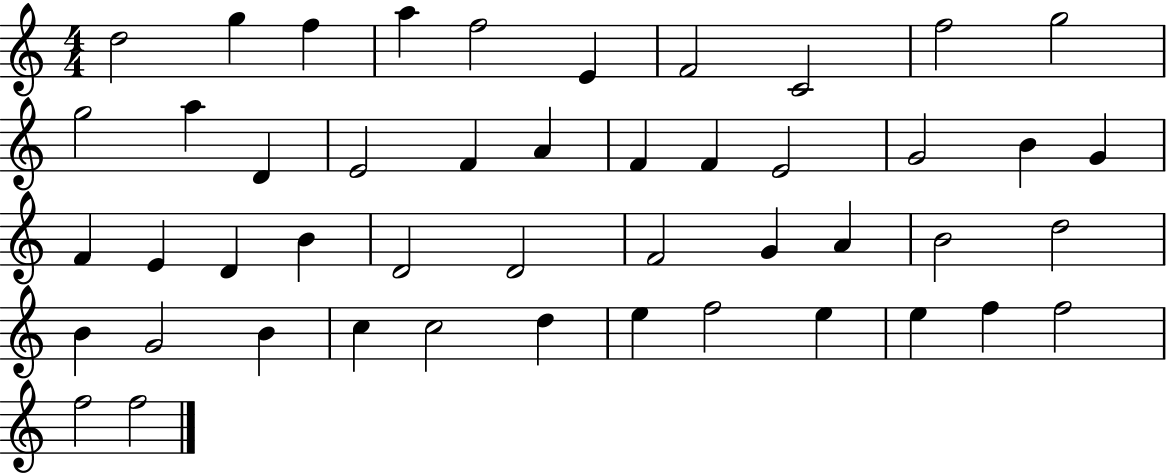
{
  \clef treble
  \numericTimeSignature
  \time 4/4
  \key c \major
  d''2 g''4 f''4 | a''4 f''2 e'4 | f'2 c'2 | f''2 g''2 | \break g''2 a''4 d'4 | e'2 f'4 a'4 | f'4 f'4 e'2 | g'2 b'4 g'4 | \break f'4 e'4 d'4 b'4 | d'2 d'2 | f'2 g'4 a'4 | b'2 d''2 | \break b'4 g'2 b'4 | c''4 c''2 d''4 | e''4 f''2 e''4 | e''4 f''4 f''2 | \break f''2 f''2 | \bar "|."
}